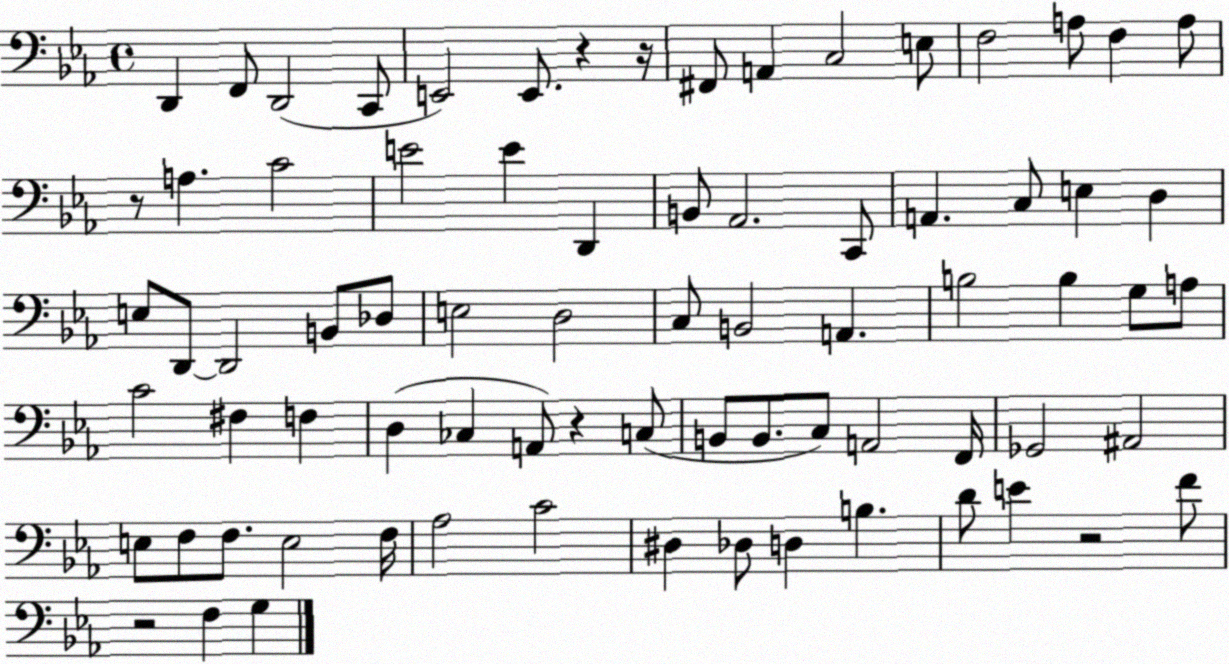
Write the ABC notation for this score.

X:1
T:
M:C
L:1/8
K:Eb clef=bass
D,,2 F,, (D,,4 C,, | =E,,4) =E,,3/2 z2 z/2 | ^F,, =A,,2 C,4 =E, | F,4 =A, F,2 =A, |
z =A,3 C4 | =E4 =E2 D,,2 | =B,, A,,6 C,, | =A,,3 C, =E,2 D,2 |
=E, D,,- D,,4 =B,, _D, | =E,4 D,4 | C, =B,,4 =A,,3 | =B,4 =B,2 G, =A, |
C4 ^F,2 =F,2 | (D,2 _C,2 =A,,) z2 (=C, | =B,, =B,,3/2 C,) =A,,4 F,,/2 | _G,,4 ^A,,4 |
=E, F, F,3/2 =E,4 F,/2 | A,4 C4 | ^D,2 _D, =D,2 =B,3 | D =E2 z4 F |
z4 F,2 G,2 |]